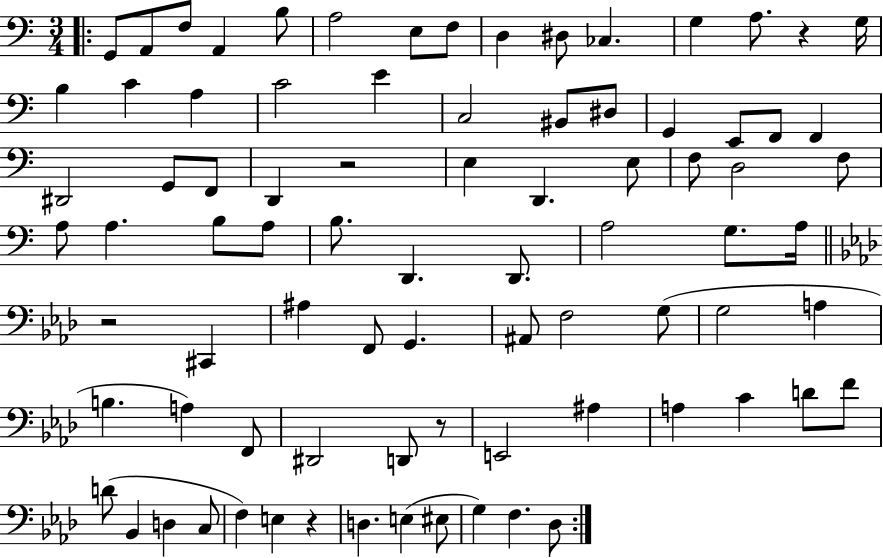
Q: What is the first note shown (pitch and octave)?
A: G2